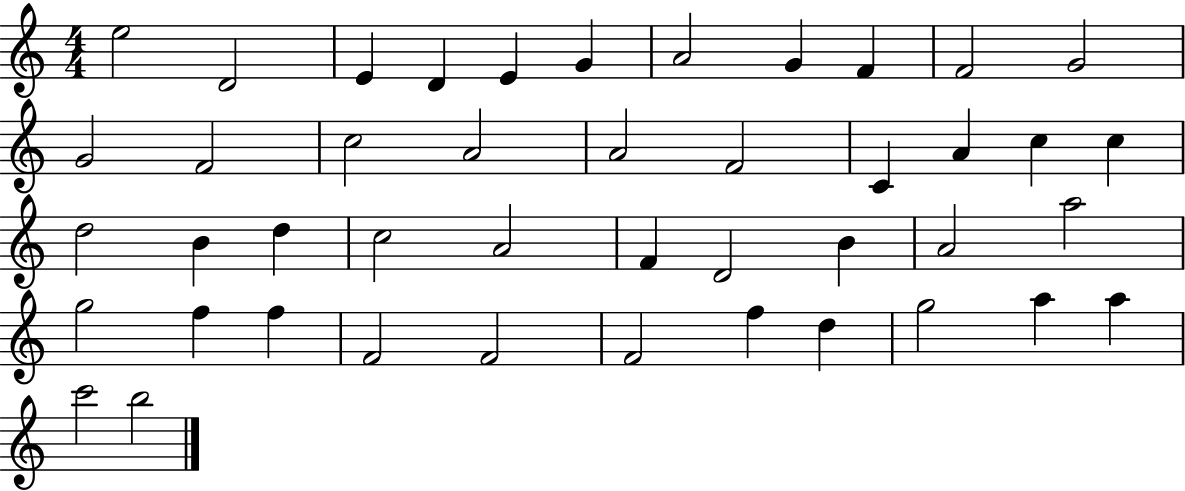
E5/h D4/h E4/q D4/q E4/q G4/q A4/h G4/q F4/q F4/h G4/h G4/h F4/h C5/h A4/h A4/h F4/h C4/q A4/q C5/q C5/q D5/h B4/q D5/q C5/h A4/h F4/q D4/h B4/q A4/h A5/h G5/h F5/q F5/q F4/h F4/h F4/h F5/q D5/q G5/h A5/q A5/q C6/h B5/h